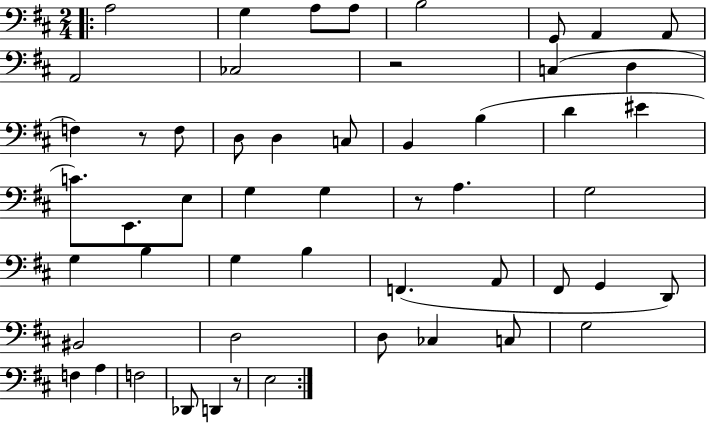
X:1
T:
M:2/4
L:1/8
K:D clef=bass
|: A,4 | G,2 A, A, | B,4 | G,, A,,2 A,, |
A,,4 | _C,4 | z4 | (=C,2 D,2 |
=F,2) z =F, | D, D,2 =C, | B,,2 (B,2 | D2 ^E2 |
=C3/2) E,,3/2 E, | G,2 G,2 | z A,3 | G,4 |
G,2 B,2 | G,2 B,2 | (=F,,3 A,, | F,, G,,2 D,,) |
^B,,4 | D,4 | D, _C,2 =C, | G,4 |
=F,2 A,2 | =F,4 | _D,, =D,,2 z | E,4 :|